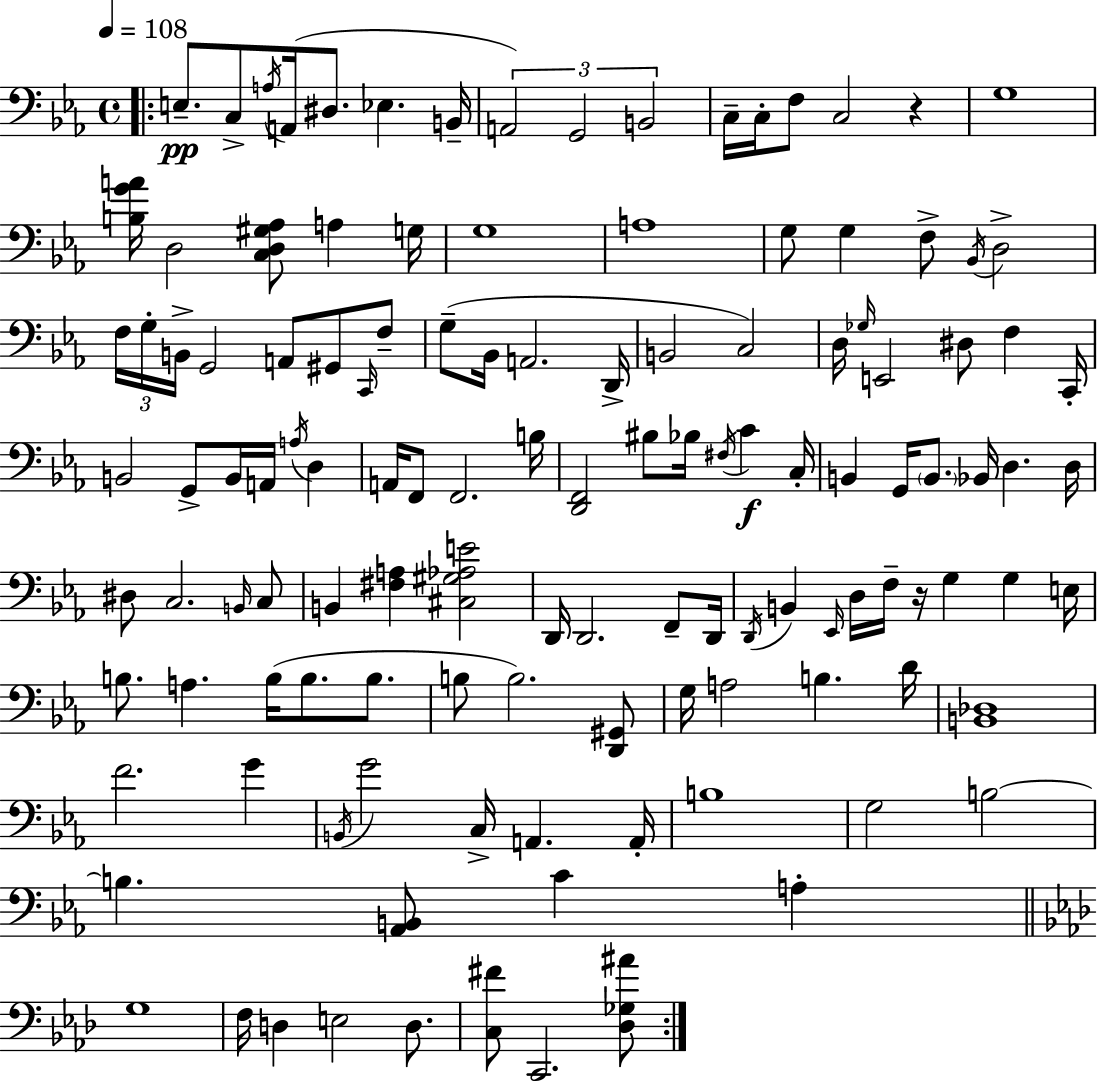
X:1
T:
M:C
L:1/8
Q:1/4=108
K:Cm clef=bass
|: !pp!!tenuto!=E,3/2 !accent!C, {/=A,/2} (=A,,/2 ^D,3/2 _E,3 !tenuto!=B,,/2 | (3=A,,4) G,,4 =B,,4 | !tenuto!C,/2 .C,/2 F, C,4 z2 | G,8 |
[=B,G=A]/2 D,4 [C,D,^G,_A,] =A,2 =G,/2 | G,8 | =A,8 | G, G,2 !accent!F, {/B,,/2} !accent!D,4 |
(3F,/2 .G,/2 !accent!=B,,/2 G,,4 =A,, ^G,, {C,,/2} !tenuto!F, | (!tenuto!G, B,,/2 =A,,6 !accent!D,,/2 | =B,,4 C,4) | D,/2 {_G,/2} =E,,4 ^D, F,2 .C,,/2 |
=B,,4 !accent!G,, =B,,/2 =A,,/2 {/=A,/2} D,2 | =A,,/2 F,, F,,6 =B,/2 | [D,,F,,]4 ^B, _B,/2 {/^F,/2} !f!C2 .C,/2 | =B,,2 G,,/2 =B,,3/2 _B,,/2 D,3 D,/2 |
^D, C,6 {=B,,/2} C, | =B,,2 [^F,=A,]2 [^C,^G,_A,=E]4 | D,,/2 D,,6 !tenuto!F,, D,,/2 | {/D,,/2} =B,,2 {E,,/2} D,/2 !tenuto!F,/2 z/2 G,2 G,2 =E,/2 |
=B,3/2 =A,3 (=B,/2 =B,3/2 =B,3/2 | =B, =B,6) [D,,^G,,] | G,/2 =A,4 =B,3 D/2 | [=B,,_D,]8 |
F6 G2 | {/=B,,/2} G4 !accent!C,/2 =A,,3 .=A,,/2 | =B,8 | G,4 =B,4- |
=B,3 [A,,=B,,] C2 .=A,2 ||
K:Ab clef=bass
G,8 | F,/2 =D,2 =E,4 =D,3/2 | [C,^F] C,,6 [D,_G,^A] :|